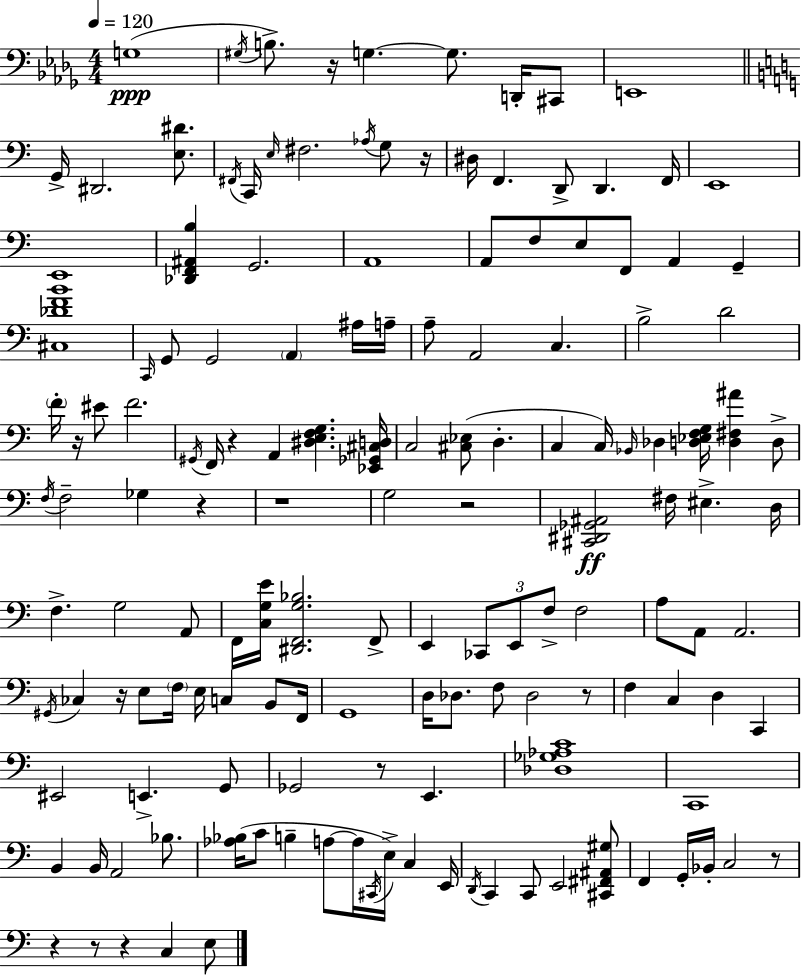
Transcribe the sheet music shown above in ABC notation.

X:1
T:
M:4/4
L:1/8
Q:1/4=120
K:Bbm clef=bass
(!ppp!=G,8 | {/^G,/2} !accent!=B,3/2) z/2 =G,3- =G,3/2 .=D,,/2 ^C,, | =E,,8 ||
K:C clef=bass
!accent!G,,/2 ^D,,6 [E,^D]3/2 | {/^F,,/2} C,,/2 {E,/2} ^F,6 {/_A,/2} G, z/2 | ^D,/2 F,,3 !accent!=D,, =D,,3 F,,/2 | E,,8 |
E,,8 | [_D,,F,,^A,,B,]2 G,,6 | A,,8 | A,, F, E, F,, A,,2 !tenuto!G,,2 |
[^C,_DFB]8 | {C,,/2} G,, G,,4 A,,2 ^A,/2 !tenuto!=A,/2 | !tenuto!A, A,,4 C,3 | !accent!B,4 D4 |
.F/2 z/2 ^E F6 | {/^G,,/2} F,,/2 z2 A,,2 [^D,E,F,=G,]3 [_E,,_G,,^C,=D,]/2 | C,4 ([^C,_E,] .D,3 | C,2 C,/2) {_B,,/2} _D,2 [=D,_E,F,G,]/2 [=D,^F,^A]2 !accent!=D, |
{/F,/2} !tenuto!F,4 _G,2 z2 | z8 | G,4 z4 | !ff![^C,,^D,,_G,,^A,,]4 ^F,/2 !accent!^E,3 =D,/2 |
!accent!F,3 G,4 A,, | F,,/2 [C,G,E]/2 [^D,,F,,G,_B,]6 !accent!F,, | E,,2 (3_C,, E,, !accent!F, F,4 | A, A,, A,,6 |
{/^G,,/2} _C,2 z/2 E, F,/2 E,/2 =C,2 B,, F,,/2 | G,,8 | D,/2 _D,3/2 F, _D,4 z | F,2 C,2 D,2 C,,2 |
^E,,4 !accent!=E,,3 G,, | _G,,4 z E,,3 | [_D,_G,_A,C]8 | C,,8 |
B,,2 B,,/2 A,,4 _B,3/2 | ([_A,_B,]/2 C !tenuto!=B,2 =A,- =A,/2 {/^C,,/2} !accent!E,/2) =C,2 E,,/2 | {/D,,/2} C,,2 C,, E,,4 [^C,,^F,,^A,,^G,] | F,,2 .G,,/2 ._B,,/2 C,4 z |
z2 z z2 C,2 E, |]